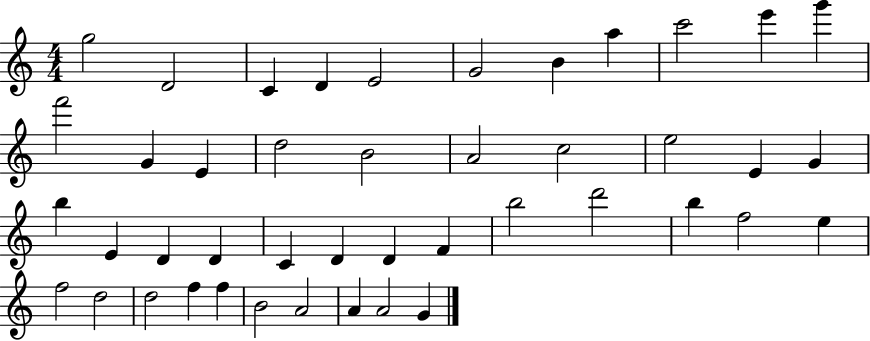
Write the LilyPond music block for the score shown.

{
  \clef treble
  \numericTimeSignature
  \time 4/4
  \key c \major
  g''2 d'2 | c'4 d'4 e'2 | g'2 b'4 a''4 | c'''2 e'''4 g'''4 | \break f'''2 g'4 e'4 | d''2 b'2 | a'2 c''2 | e''2 e'4 g'4 | \break b''4 e'4 d'4 d'4 | c'4 d'4 d'4 f'4 | b''2 d'''2 | b''4 f''2 e''4 | \break f''2 d''2 | d''2 f''4 f''4 | b'2 a'2 | a'4 a'2 g'4 | \break \bar "|."
}